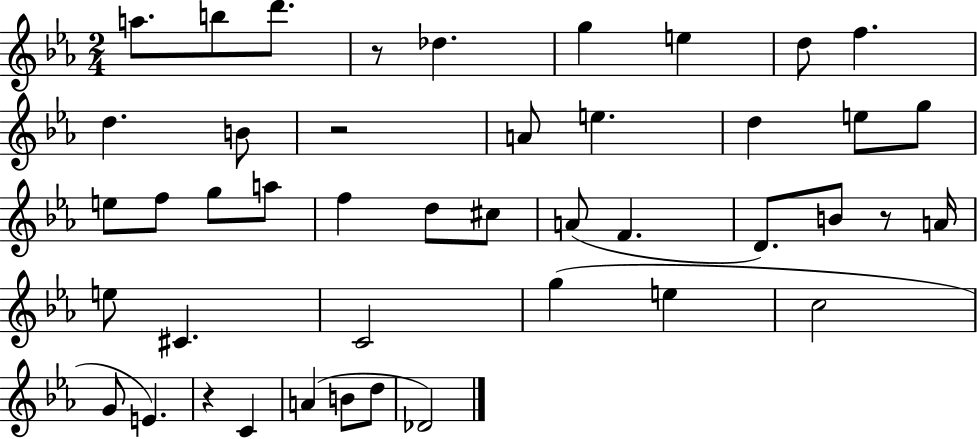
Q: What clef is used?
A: treble